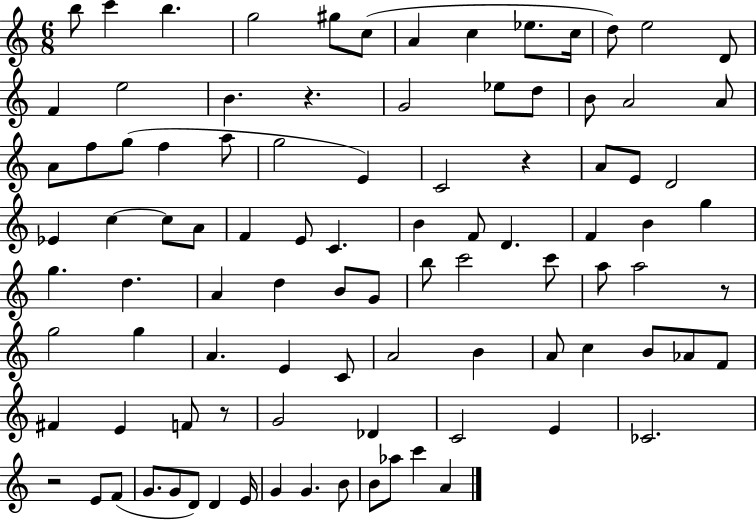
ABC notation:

X:1
T:
M:6/8
L:1/8
K:C
b c'2 b3 | g4 ^g (c | A2 c2 _e3/2 c/2 | d) e4 D |
F2 e4 | B3 z3 | G4 _e d | B A4 A |
A f (g f2 a | g4 E2) | C4 z2 | A E D4 |
_E2 c2- c A | F2 E C3 | B2 F D3 | F2 B2 g2 |
g3 d3 | A2 d2 B G | b c'4 c' | a a4 z |
g4 g2 | A3 E2 C | A4 B2 | A c2 B _A F |
^F2 E2 =F z | G4 _D2 | C4 E2 | _C6 |
z4 E (F | G3/2 G D) D2 E/2 | G2 G3 B | B _a c'2 =A2 |]